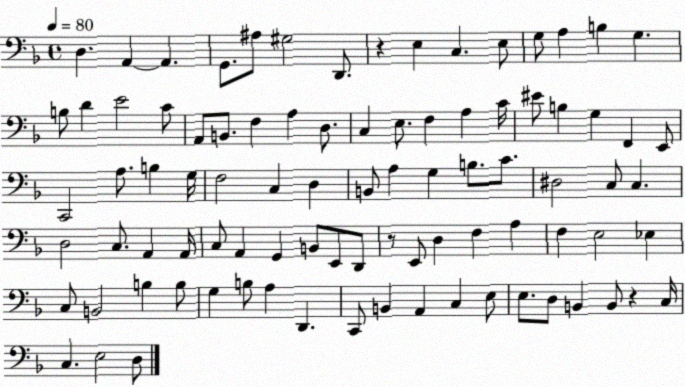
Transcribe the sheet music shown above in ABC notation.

X:1
T:
M:C
L:1/8
Q:1/4=80
K:F clef=bass
D,3 A,,2- A,,3 | G,,3/2 ^A, ^G,4 D,,3/2 | z2 E,2 C,3 E, | G, A,2 =B,2 G,3 |
=B, D2 E4 C | A,, =B,,3/2 F,2 A,2 D,3/2 | C,2 E,3/2 F,2 A,2 C/2 | ^E =B,2 G,2 F,,2 =E,, |
C,,4 A,3/2 =B,2 G,/2 | F,4 C,2 D,2 | =B,, A,2 G,2 =B,3/2 C3/2 | ^D,4 C, C,3 |
D,4 C,3/2 A,,2 A,,/2 | C, A,,2 G,,2 =B,, E,, D,, | z E,, D,2 F,2 A,2 | F,2 E,4 _E,2 |
C, =B,,4 =B,2 =B, | G,2 =B, A,2 D,,3 | C,, =B,,2 A,,2 C,2 E, | E,3/2 D, =B,,2 =B,, z2 C,/2 |
C,3 E,4 D, |]